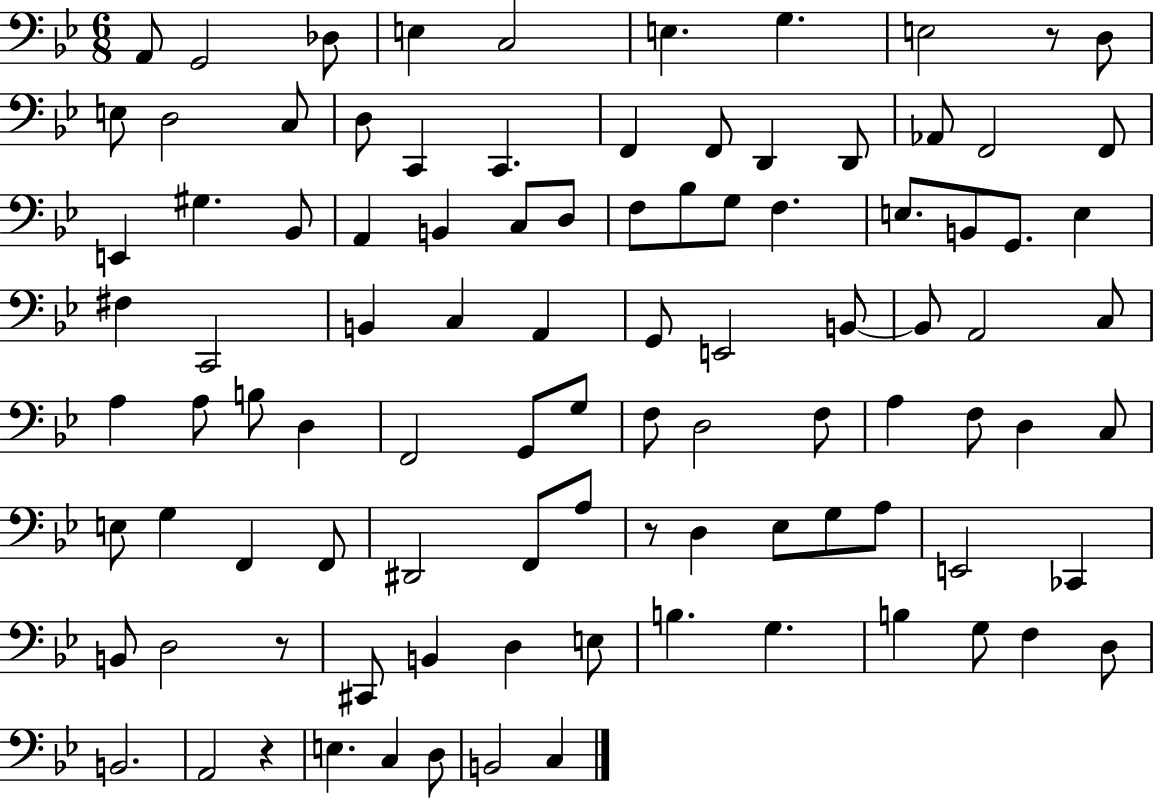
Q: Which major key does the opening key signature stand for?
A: Bb major